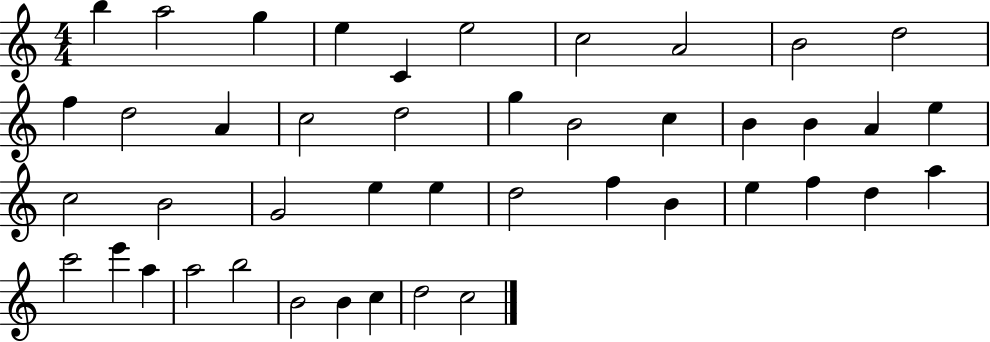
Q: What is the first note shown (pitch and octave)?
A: B5